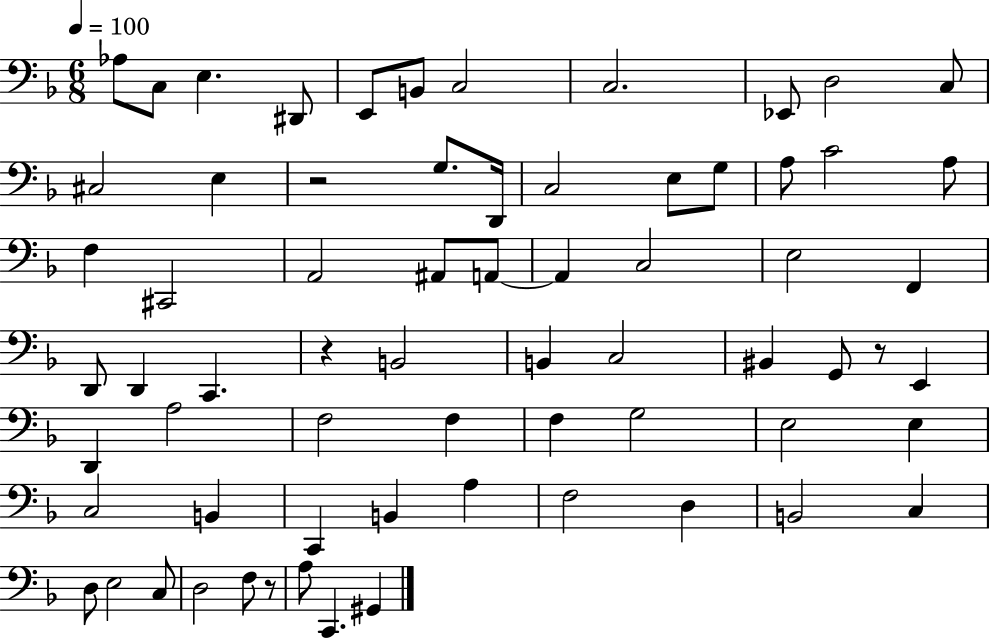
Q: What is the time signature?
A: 6/8